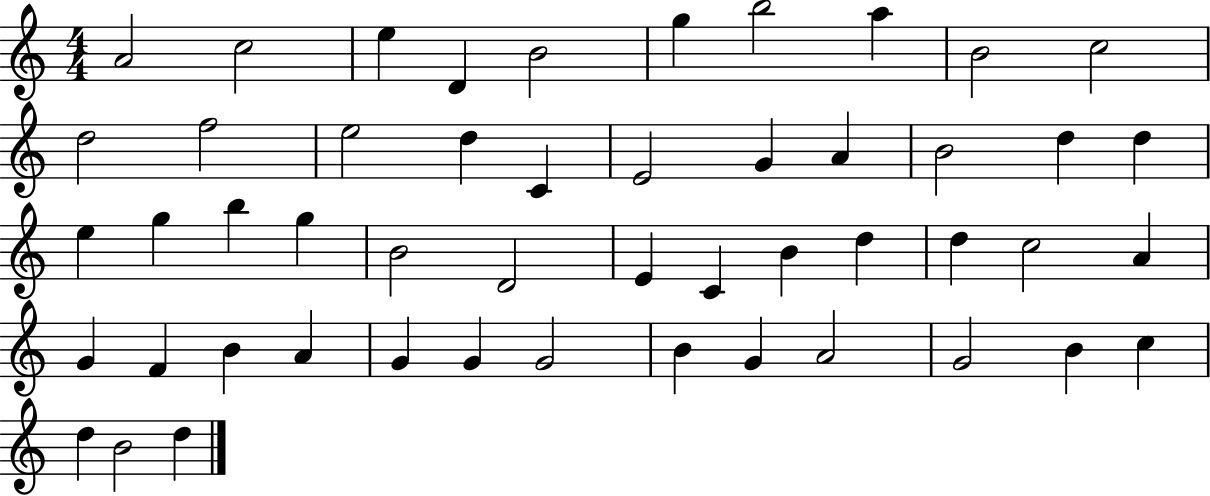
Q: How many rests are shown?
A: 0